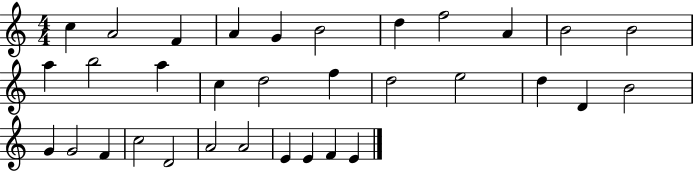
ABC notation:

X:1
T:
M:4/4
L:1/8
K:C
c2 A4 F2 | A2 G2 B4 | d2 f4 A2 | B4 B4 |
a2 b4 a2 | c2 d4 f2 | d4 e4 | d2 D2 B4 |
G2 G4 F2 | c4 D4 | A4 A4 | E2 E2 F2 E2 |]